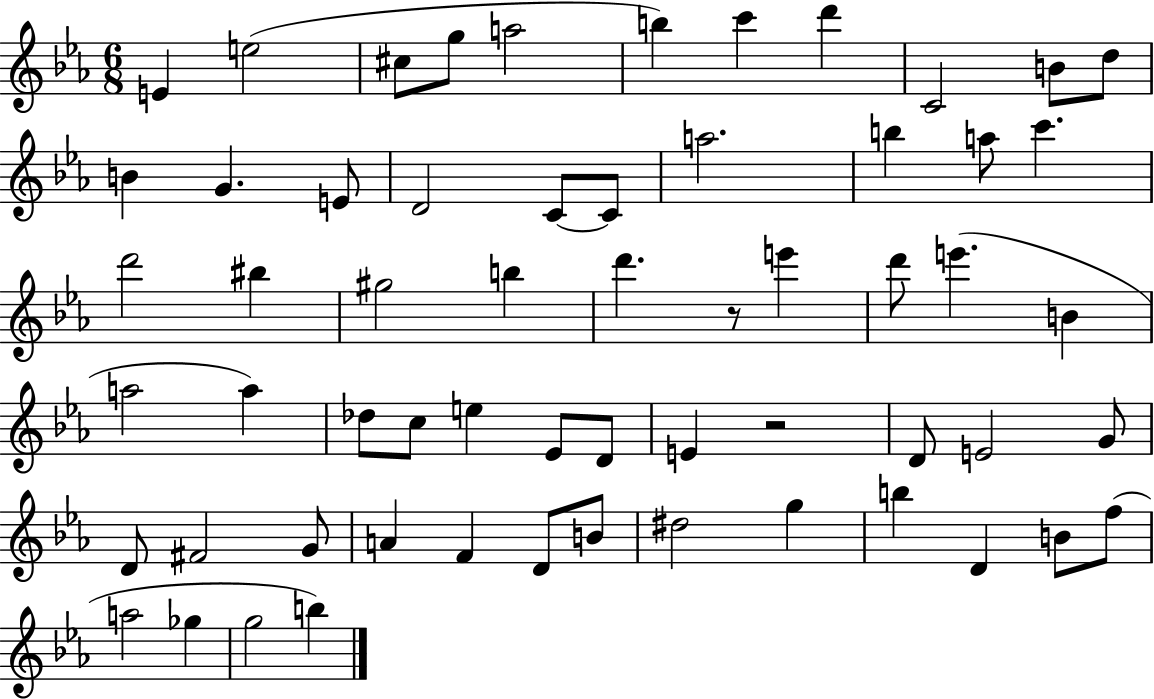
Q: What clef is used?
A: treble